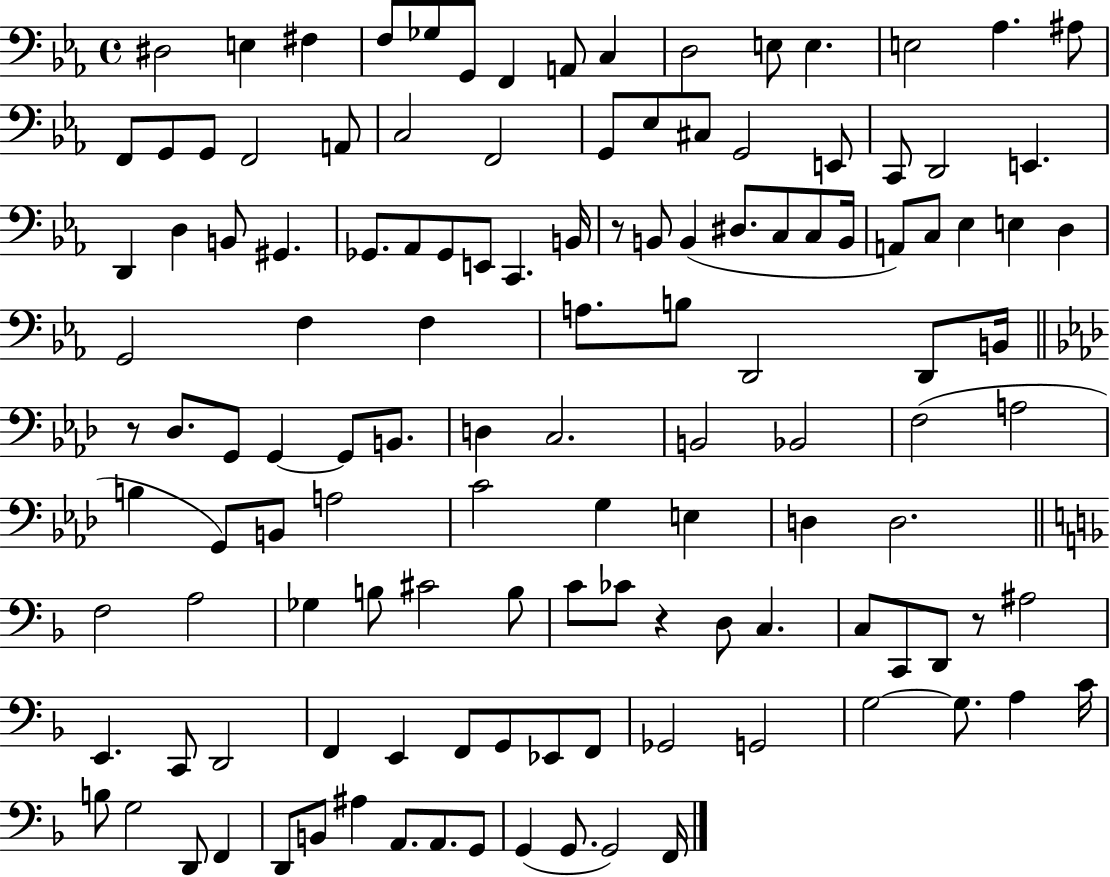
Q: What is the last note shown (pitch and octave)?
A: F2